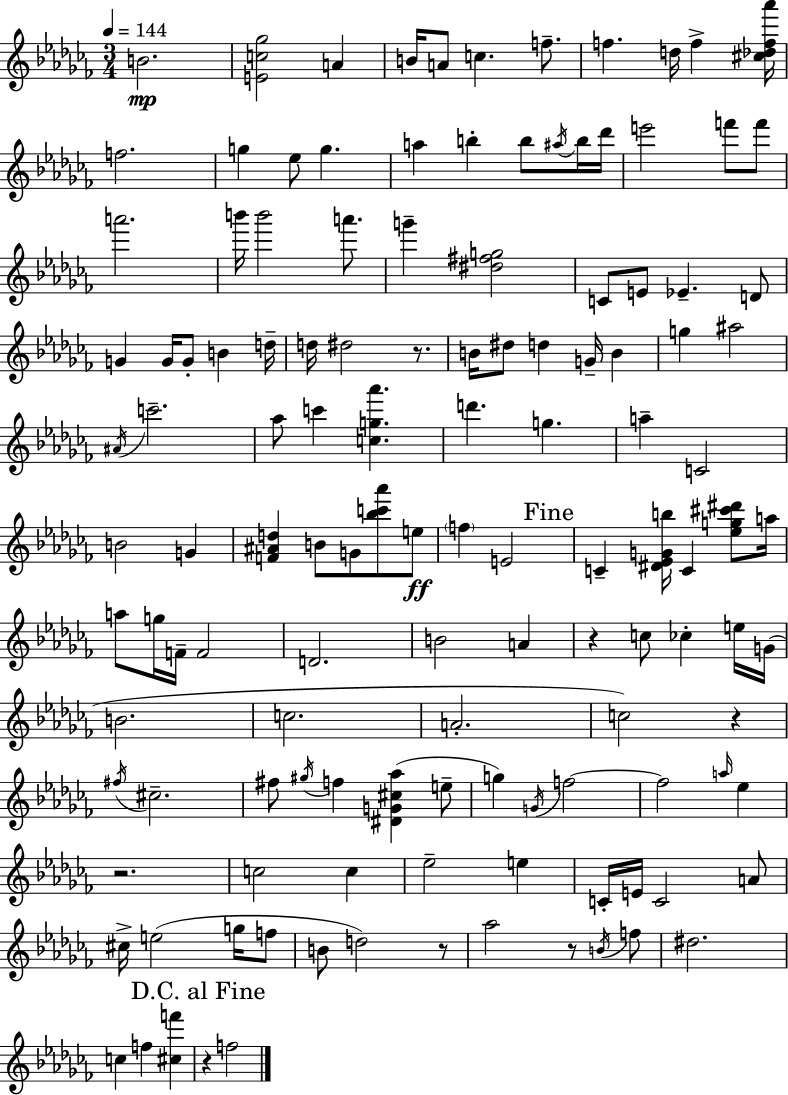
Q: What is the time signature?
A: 3/4